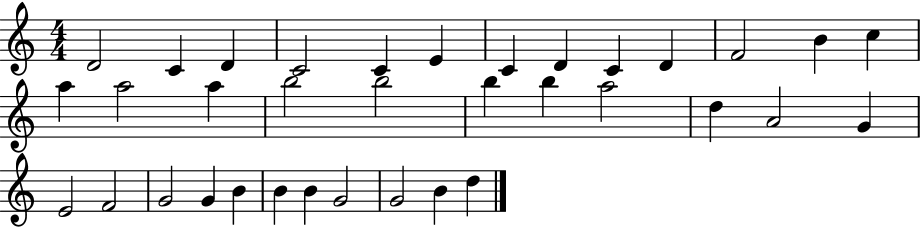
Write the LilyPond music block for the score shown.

{
  \clef treble
  \numericTimeSignature
  \time 4/4
  \key c \major
  d'2 c'4 d'4 | c'2 c'4 e'4 | c'4 d'4 c'4 d'4 | f'2 b'4 c''4 | \break a''4 a''2 a''4 | b''2 b''2 | b''4 b''4 a''2 | d''4 a'2 g'4 | \break e'2 f'2 | g'2 g'4 b'4 | b'4 b'4 g'2 | g'2 b'4 d''4 | \break \bar "|."
}